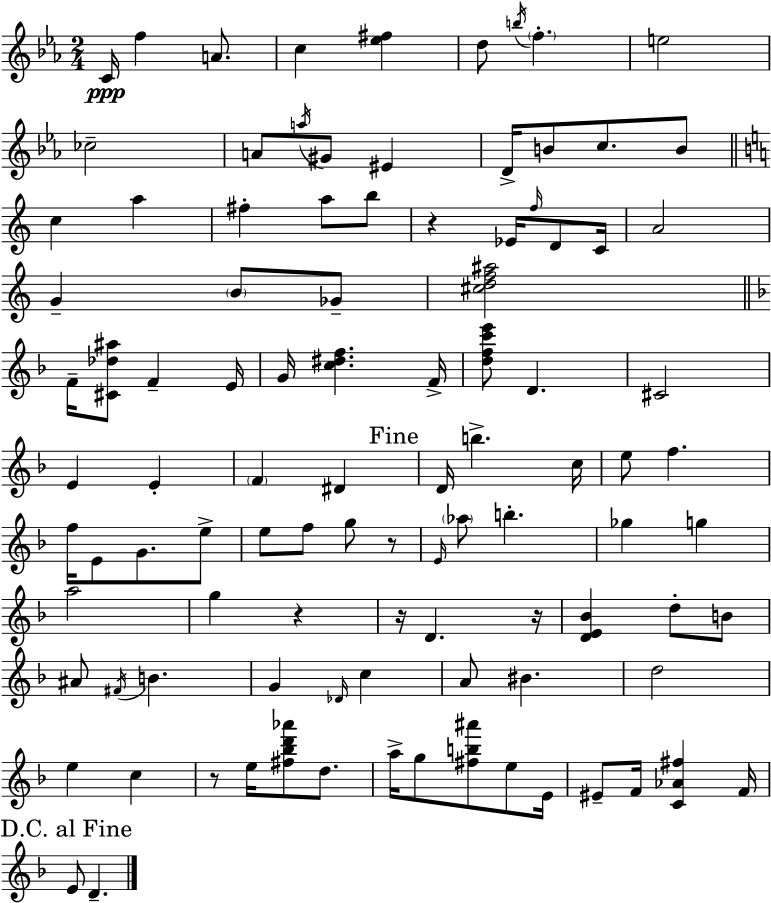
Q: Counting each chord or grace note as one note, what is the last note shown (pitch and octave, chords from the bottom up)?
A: D4